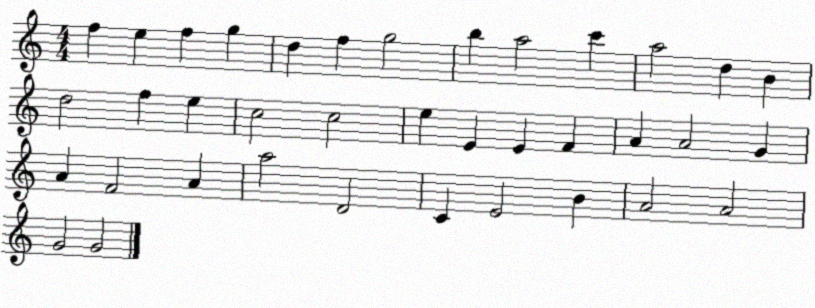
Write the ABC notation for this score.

X:1
T:
M:4/4
L:1/8
K:C
f2 e2 f2 g2 | d2 f2 g4 | b2 a4 c'2 | a4 d2 B2 |
d4 f2 e2 | c4 c4 | e2 E2 E2 F2 | A2 A4 G2 |
A2 F4 A2 | a4 D4 | C2 E4 B2 | A4 A4 |
G4 G4 |]